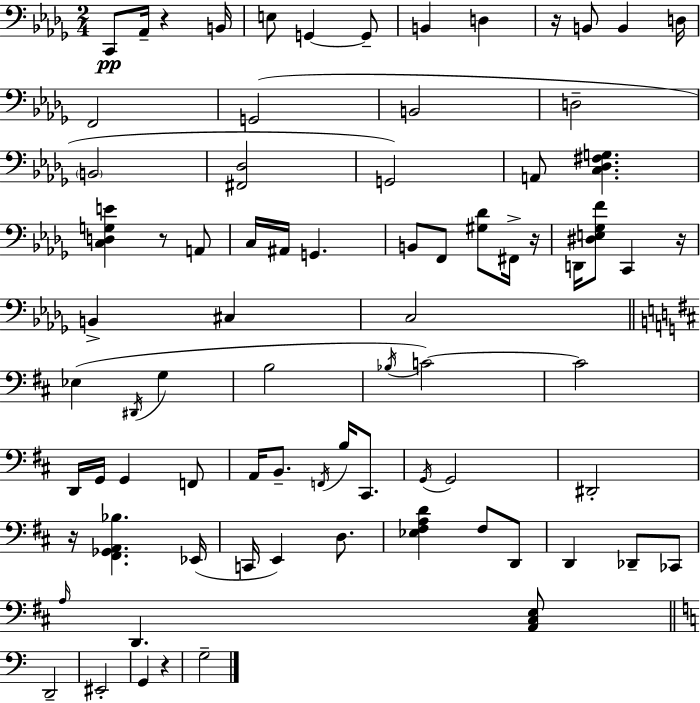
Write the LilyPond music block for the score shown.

{
  \clef bass
  \numericTimeSignature
  \time 2/4
  \key bes \minor
  c,8\pp aes,16-- r4 b,16 | e8 g,4~ g,8-- | b,4 d4 | r16 b,8 b,4 d16 | \break f,2 | g,2( | b,2 | d2-- | \break \parenthesize b,2 | <fis, des>2 | g,2) | a,8 <c des fis g>4. | \break <c d g e'>4 r8 a,8 | c16 ais,16 g,4. | b,8 f,8 <gis des'>8 fis,16-> r16 | d,16 <dis e ges f'>8 c,4 r16 | \break b,4-> cis4 | c2 | \bar "||" \break \key d \major ees4( \acciaccatura { dis,16 } g4 | b2 | \acciaccatura { bes16 }) c'2~ | c'2 | \break d,16 g,16 g,4 f,8 | a,16 b,8.-- \acciaccatura { f,16 } b16 cis,8. | \acciaccatura { g,16 } g,2 | dis,2-. | \break r16 <fis, ges, a, bes>4. ees,16( | c,16 e,4) d8. | <ees fis a d'>4 fis8 d,8 | d,4 des,8-- ces,8 | \break \grace { a16 } d,4. <a, cis e>8 | \bar "||" \break \key c \major d,2-- | eis,2-. | g,4 r4 | g2-- | \break \bar "|."
}